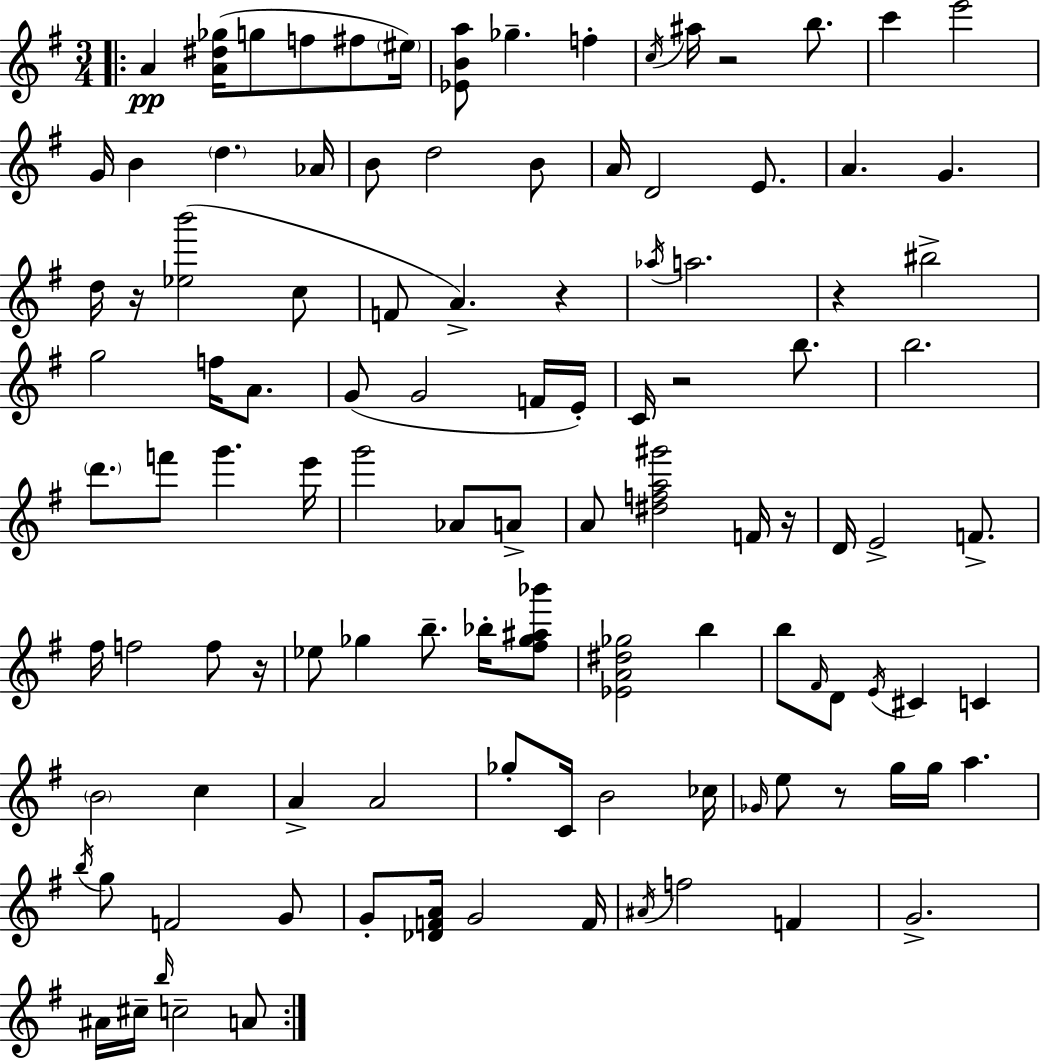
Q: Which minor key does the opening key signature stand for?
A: E minor